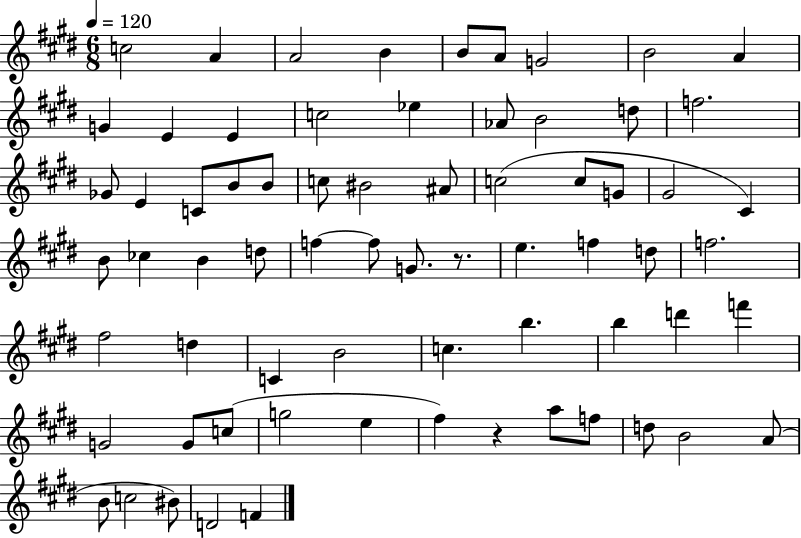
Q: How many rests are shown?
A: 2